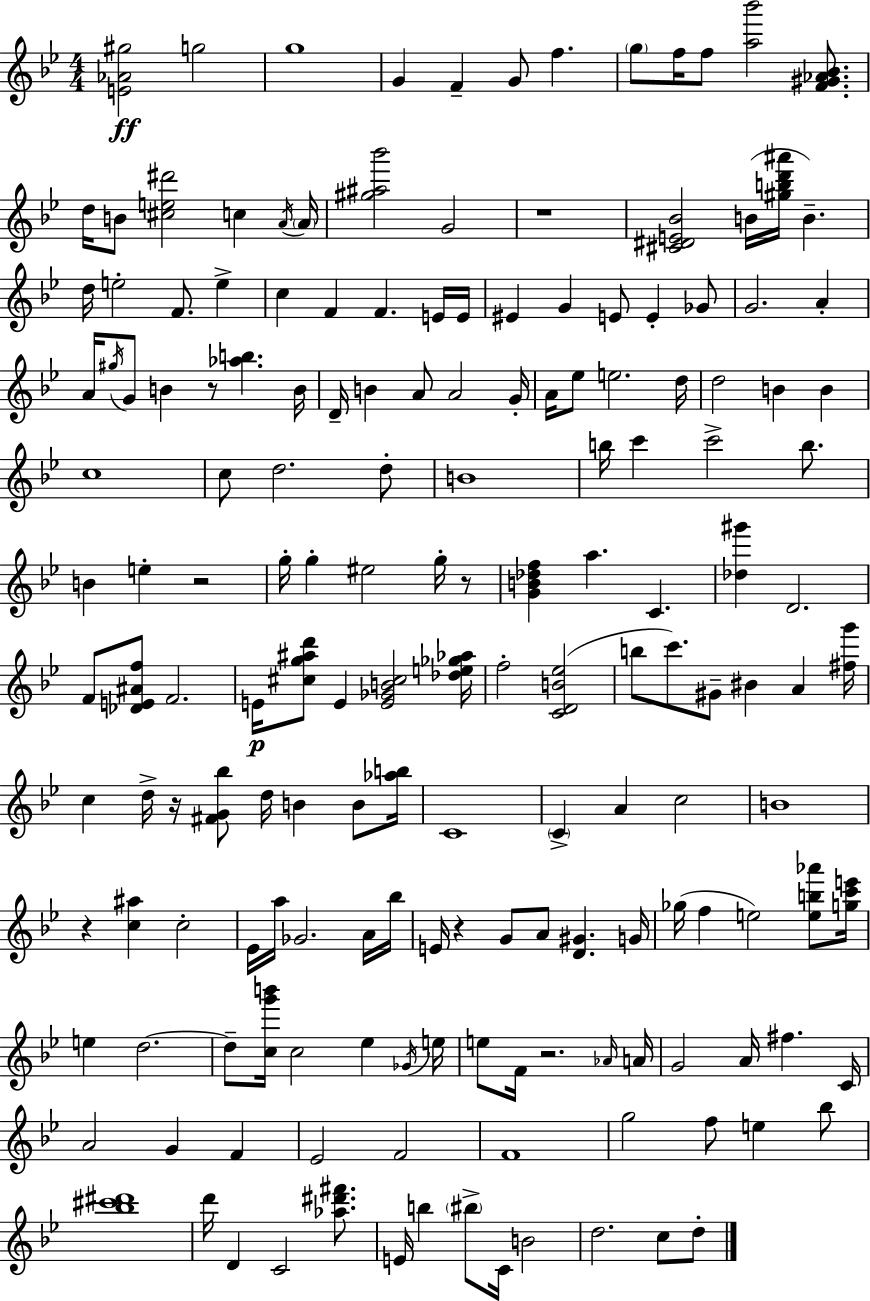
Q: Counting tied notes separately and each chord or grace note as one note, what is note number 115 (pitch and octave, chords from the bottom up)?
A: G4